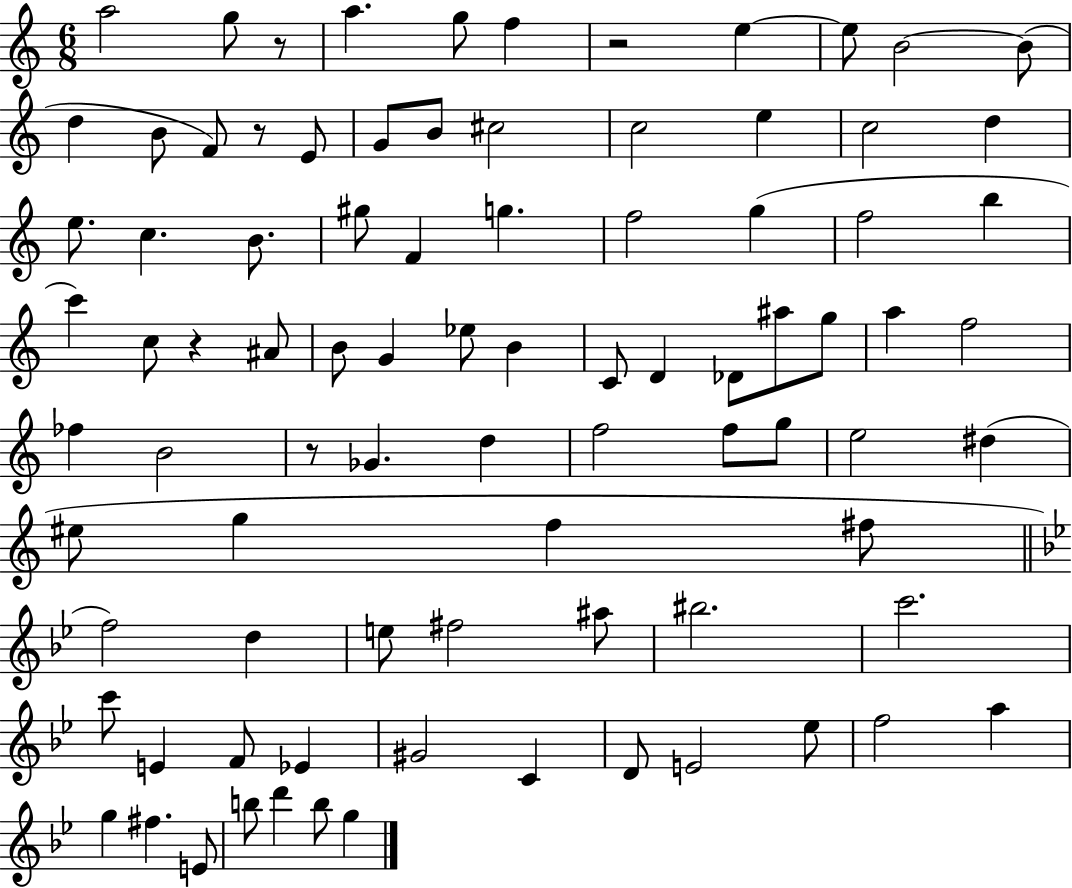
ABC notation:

X:1
T:
M:6/8
L:1/8
K:C
a4 g z | a3 g f2 | z4 e2- | e B4- (B |
d2 B F) z E | G B ^c4 | c4 e2 | c4 d2 |
e3/2 c3 B3/2 | ^g F2 =g3 | f4 (g2 | f4 b2 |
c'2) c z2 ^A | B G2 _e B2 | C D2 _D ^a g | a2 f4 |
_f2 B4 | z _G3 d2 | f4 f g | e4 (^d2 |
^e g2 f2 ^f ||
K:Bb
f4) d2 | =e ^f4 ^a | ^b6 | c'6 |
c' =E2 F _E2 | ^G4 C2 | D =E4 _e | f4 a2 |
g2 ^f3 =E | =b d'2 =b g2 |]